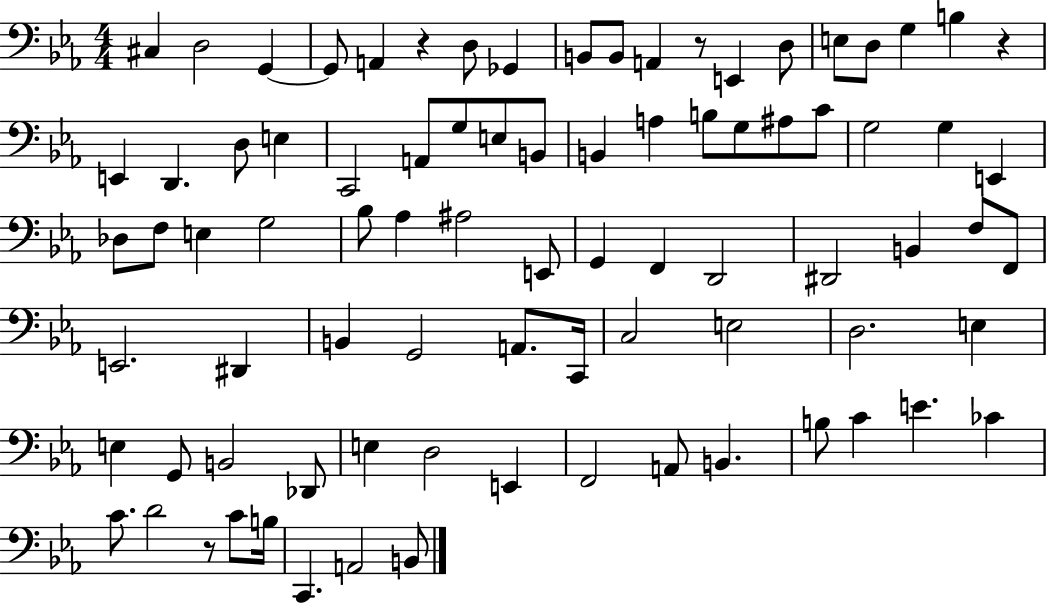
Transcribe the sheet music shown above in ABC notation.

X:1
T:
M:4/4
L:1/8
K:Eb clef=bass
^C,2 D,4 G,,2- | G,, =A,,2 z2 D, _G,,2 | =B,, =B,, =A,,2 z =E,,2 D, | =E, D, G,2 =B,2 z2 |
=E,,2 D,,3 D, =E,2 | C,,4 =A,, G, =E, =B,, | =B,,2 =A,2 =B, G, ^A, C | G,4 G,2 =E,,2 |
_D, F, =E,2 G,4 | B, A,2 ^A,4 =E,, | G,,2 F,,2 D,,4 | ^D,,4 =B,,2 F, F,, |
=E,,6 ^D,,2 | =B,,2 G,,4 =A,,3/2 C,,/2 | C,4 =E,4 | D,6 =E,2 |
=E,2 G,, =B,,4 _D,, | =E,2 D,4 =E,,2 | F,,4 =A,, =B,,3 | =B, C2 =E3 _C2 |
C3/2 D4 z C =B,/2 | C,,3 =A,,4 =B,, |]